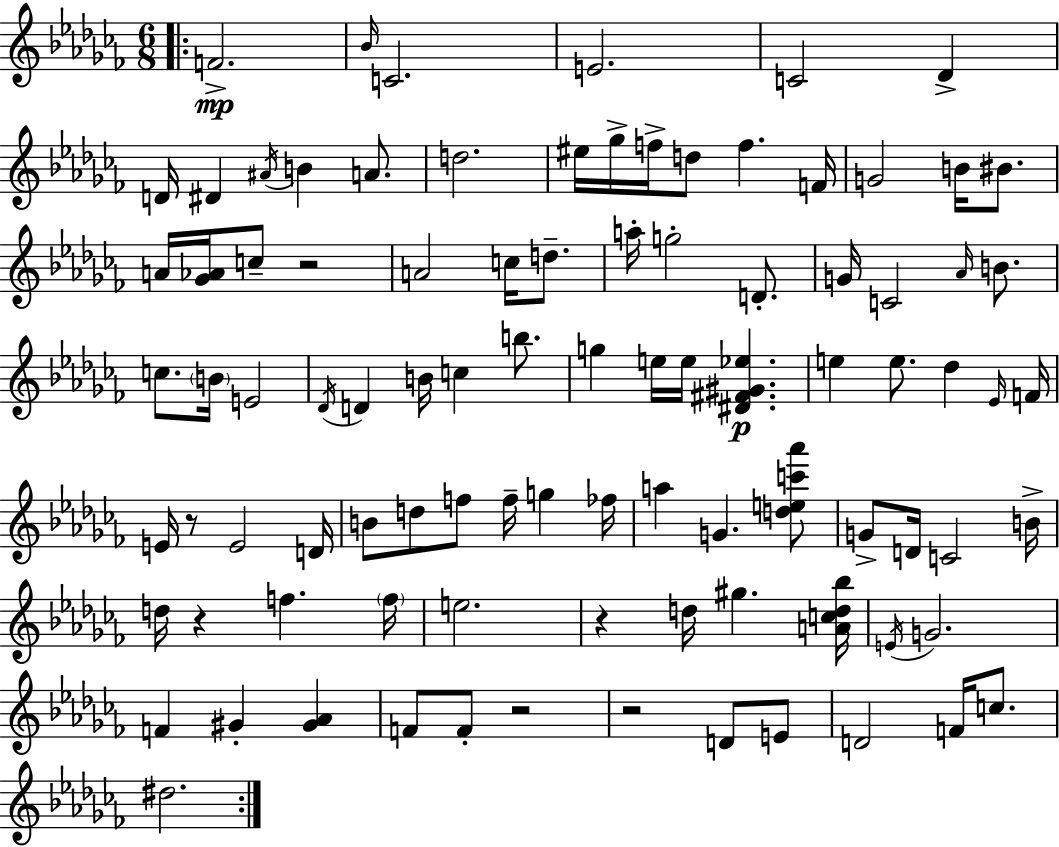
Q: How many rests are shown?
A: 6